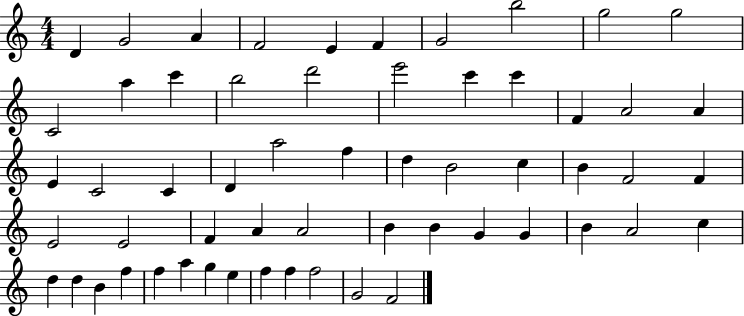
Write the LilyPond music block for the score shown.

{
  \clef treble
  \numericTimeSignature
  \time 4/4
  \key c \major
  d'4 g'2 a'4 | f'2 e'4 f'4 | g'2 b''2 | g''2 g''2 | \break c'2 a''4 c'''4 | b''2 d'''2 | e'''2 c'''4 c'''4 | f'4 a'2 a'4 | \break e'4 c'2 c'4 | d'4 a''2 f''4 | d''4 b'2 c''4 | b'4 f'2 f'4 | \break e'2 e'2 | f'4 a'4 a'2 | b'4 b'4 g'4 g'4 | b'4 a'2 c''4 | \break d''4 d''4 b'4 f''4 | f''4 a''4 g''4 e''4 | f''4 f''4 f''2 | g'2 f'2 | \break \bar "|."
}